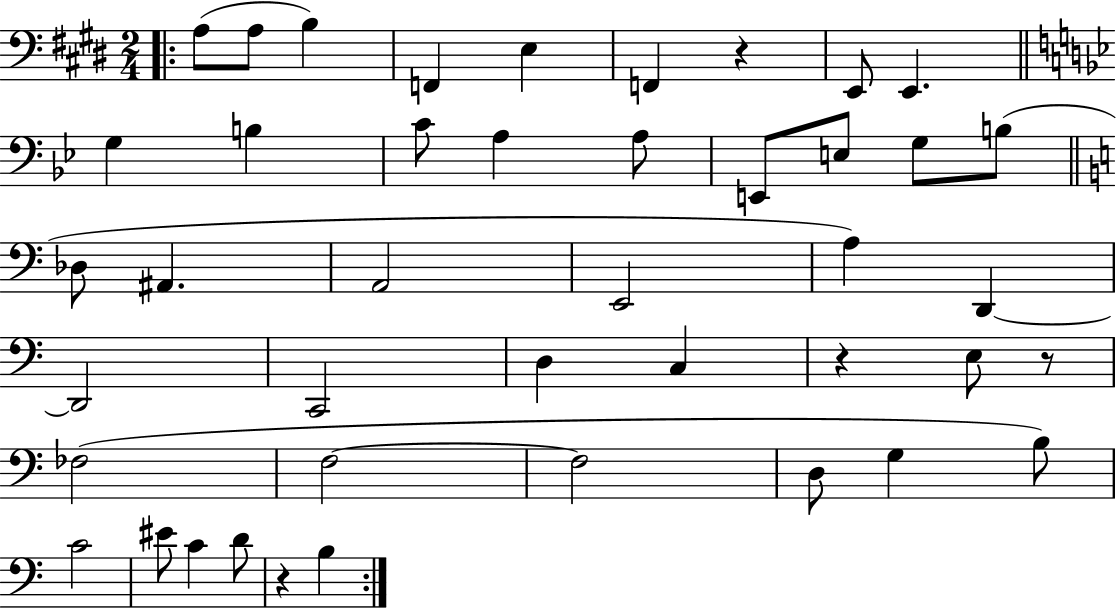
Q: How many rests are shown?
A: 4